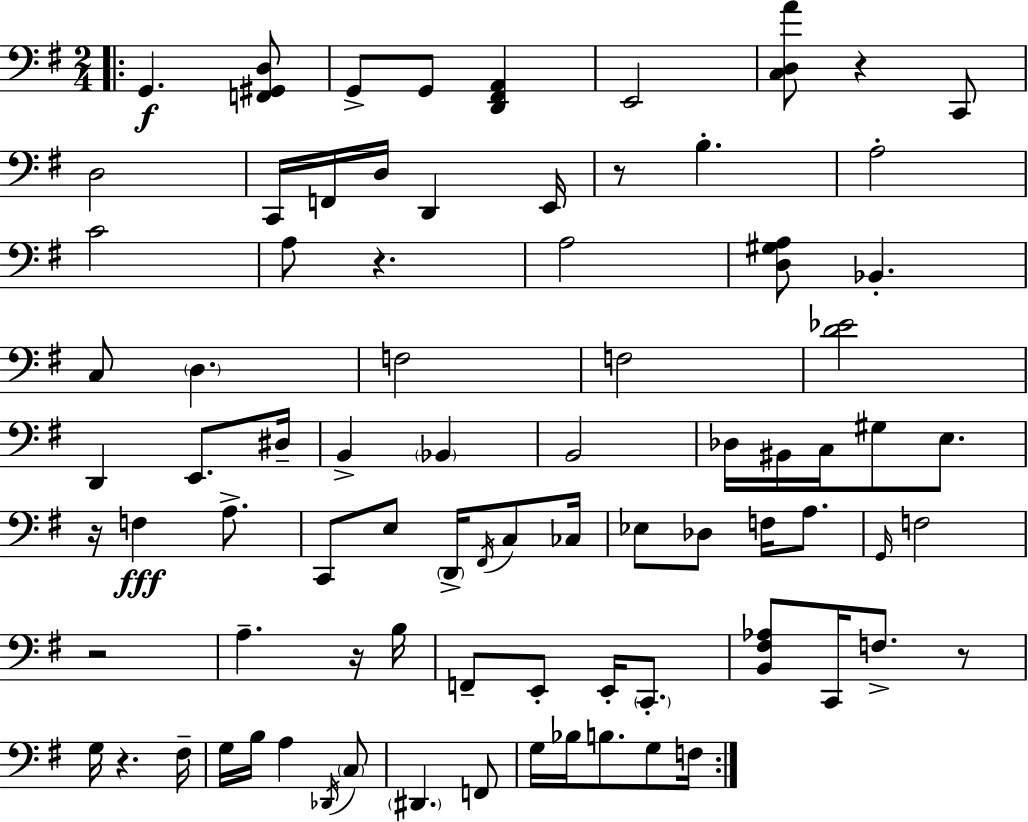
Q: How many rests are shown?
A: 8